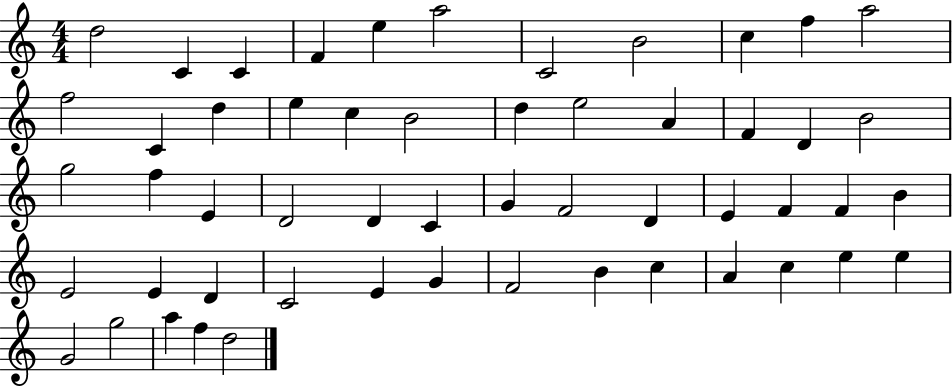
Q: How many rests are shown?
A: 0